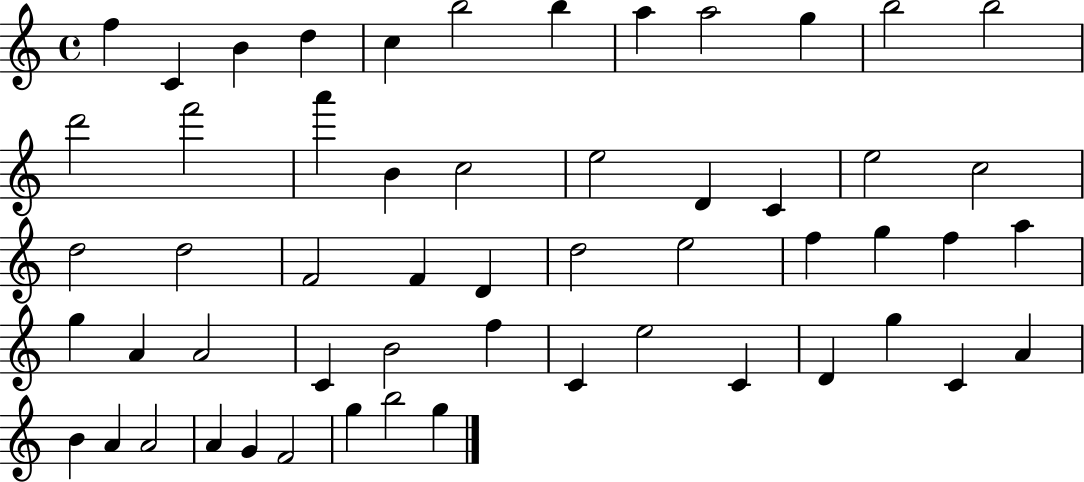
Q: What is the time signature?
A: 4/4